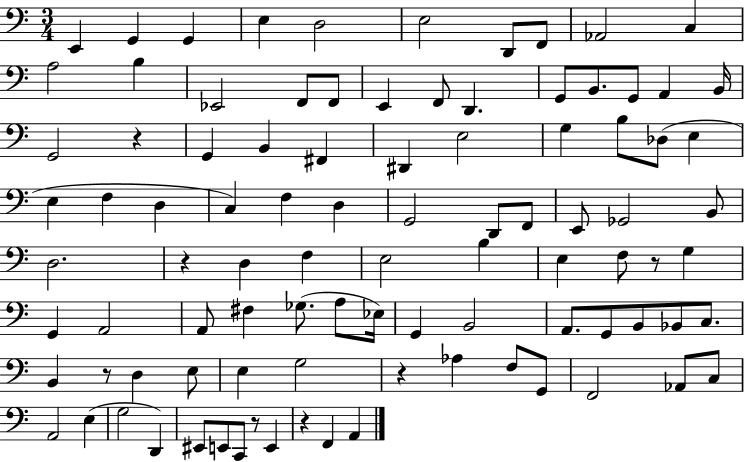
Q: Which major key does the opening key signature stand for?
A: C major